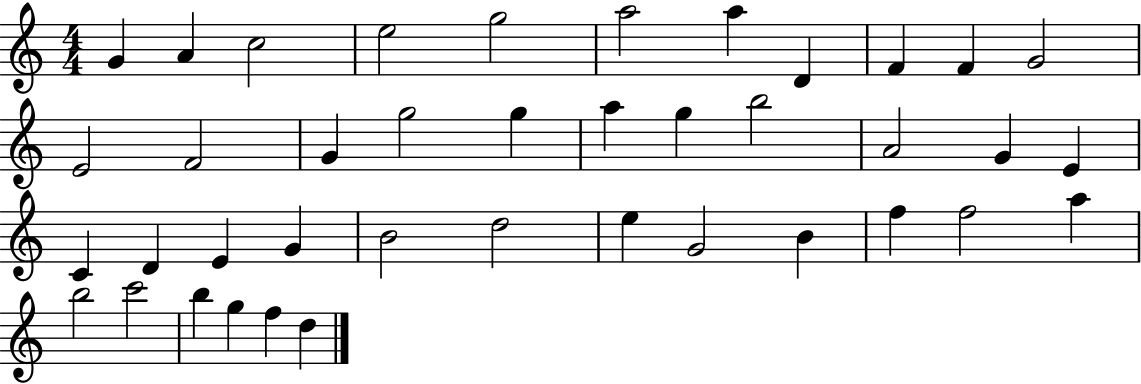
X:1
T:
M:4/4
L:1/8
K:C
G2 A2 c4 | e4 g4 | a4 a2 D2 | F2 F2 G4 |
E4 F4 | G2 g4 g2 | a2 g2 b4 | A4 G2 E2 |
C2 D2 E2 G2 | B4 d4 | e2 G4 B2 | f2 f4 a2 |
b4 c'4 | b2 g2 f2 d2 |]